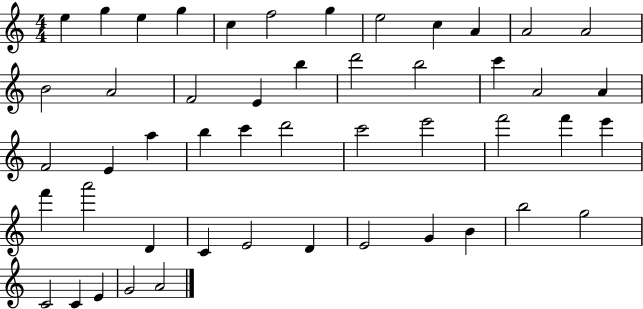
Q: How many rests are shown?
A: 0